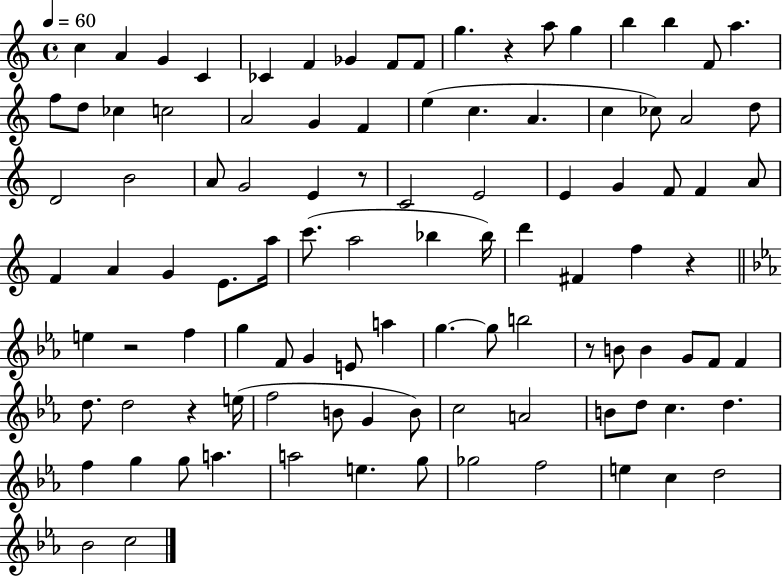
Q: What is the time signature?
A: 4/4